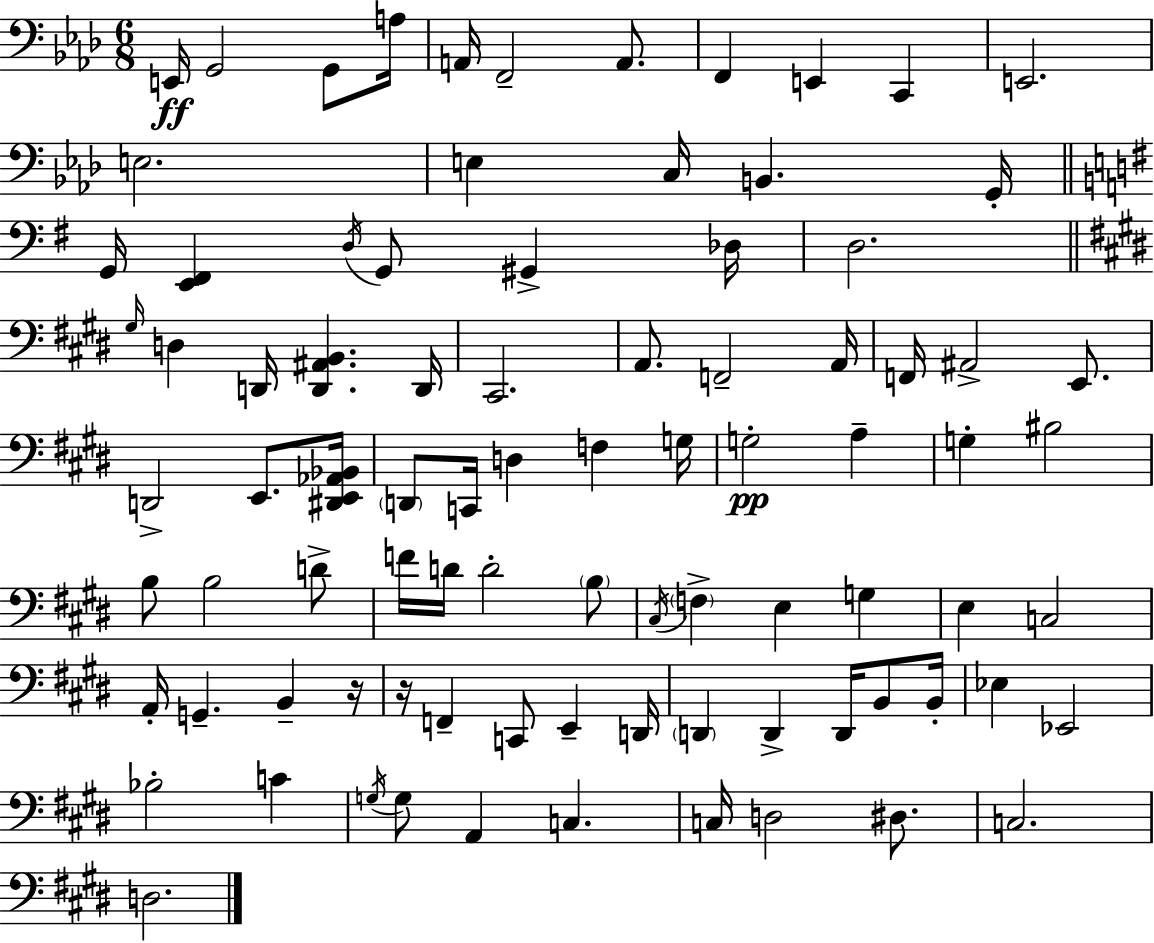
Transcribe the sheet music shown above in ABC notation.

X:1
T:
M:6/8
L:1/8
K:Ab clef=bass
!ff!=E,,/2 G,,4 G,, =A,/2 | =A,,/2 !tenuto!F,,4 =A,,3/2 | F,,2 =E,,2 C,,2 | =E,,6 |
=E,6 | =E,2 C,/2 =B,,3 .G,,/2 ||
K:Em clef=bass
G,,/2 [E,,F,,]2 {/D,/2} G,, !accent!^G,,2 _D,/2 | D,6 ||
K:E clef=bass
{G,/2} =D,2 =D,,/2 [=D,,^A,,B,,]3 =D,,/2 | C,,6 | A,,3/2 !tenuto!=F,,4 A,,/2 | =F,,/2 !accent!^A,,4 E,,3/2 |
!accent!=D,,4 E,,3/2 [^D,,E,,_A,,_B,,]/2 | =D,, =C,,/2 =D,2 =F,2 =G,/2 | !pp!.=G,4 !tenuto!A,2 | .=G,2 ^B,4 |
B, B,4 !accent!=D | =F/2 =D/2 .=D4 B, | {/C,/2} !accent!=F,2 E,2 =G,2 | E,2 =C,4 |
.A,,/2 !tenuto!=G,,3 !tenuto!B,,2 z/2 | z/2 !tenuto!=F,,2 =C,, !tenuto!E,,2 =D,,/2 | =D,,2 !accent!=D,,2 =D,,/2 B,, .B,,/2 | _E,2 _E,,4 |
._B,4 =C2 | {/=G,/2} =G, A,,2 =C,3 | =C,/2 =D,4 ^D,3/2 | =C,6 |
=D,6 |]